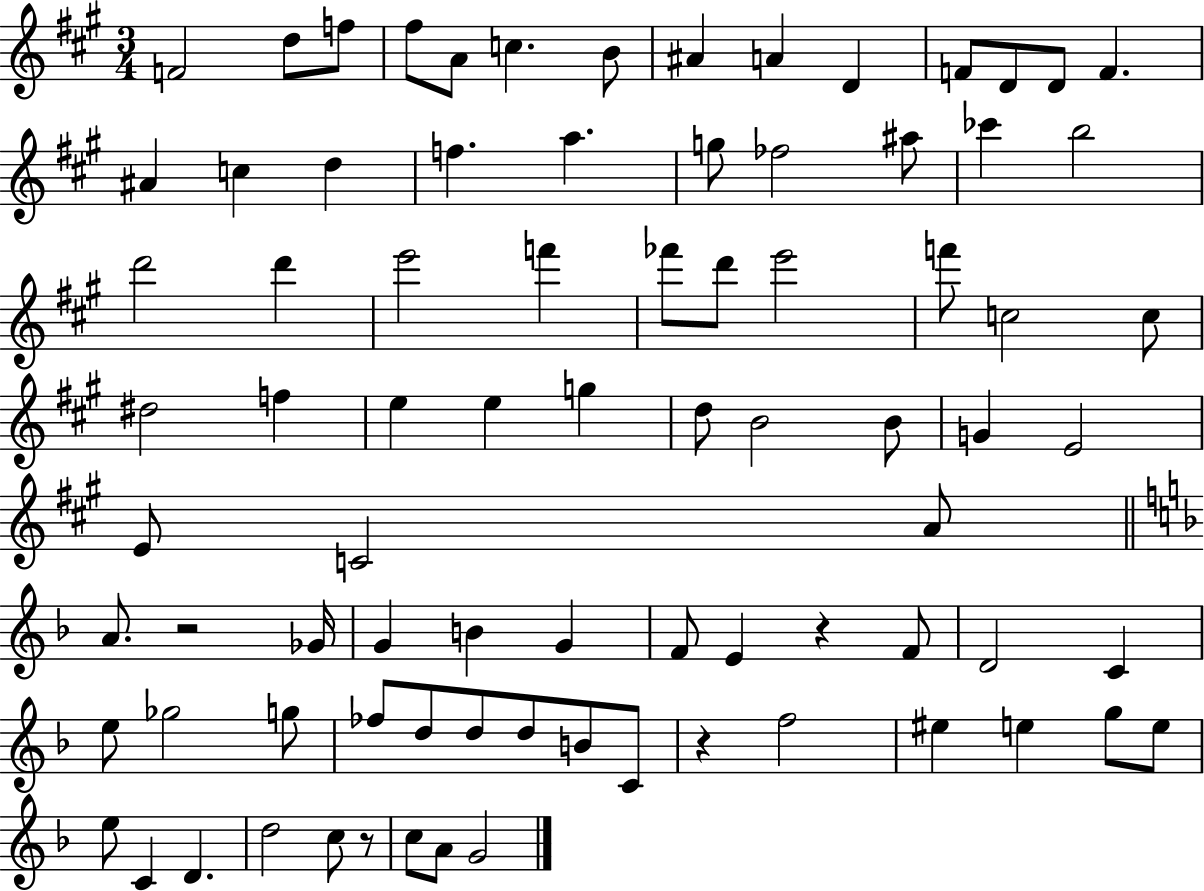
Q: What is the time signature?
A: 3/4